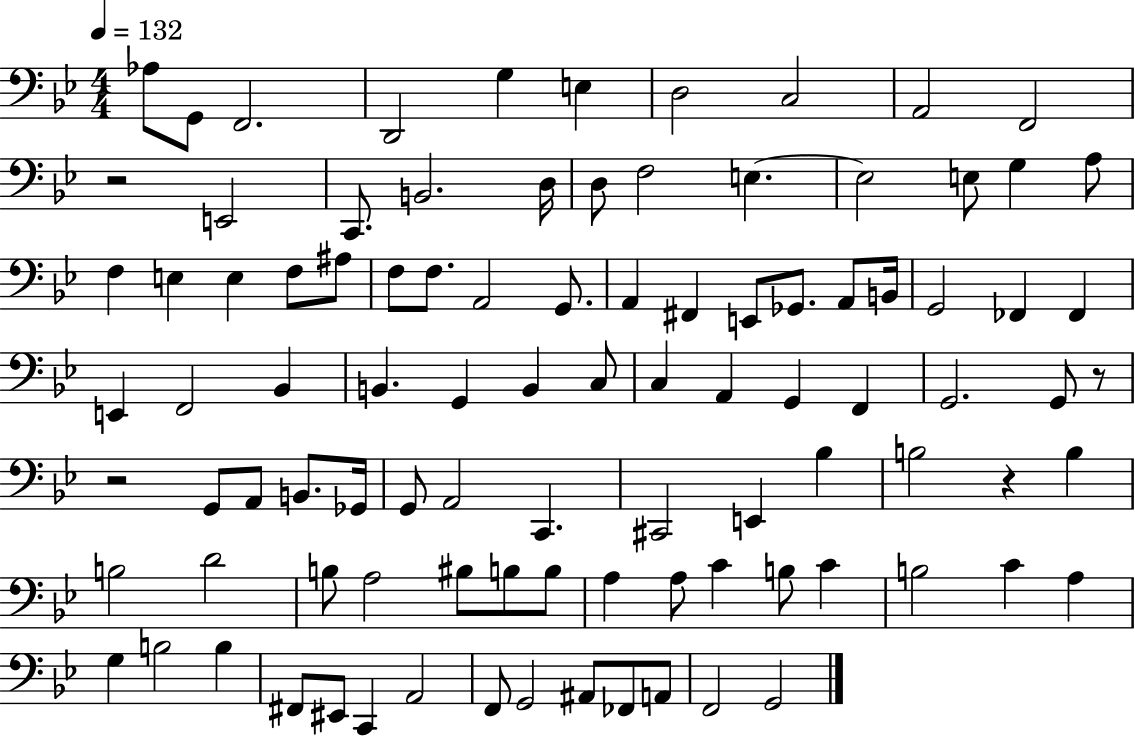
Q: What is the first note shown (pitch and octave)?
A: Ab3